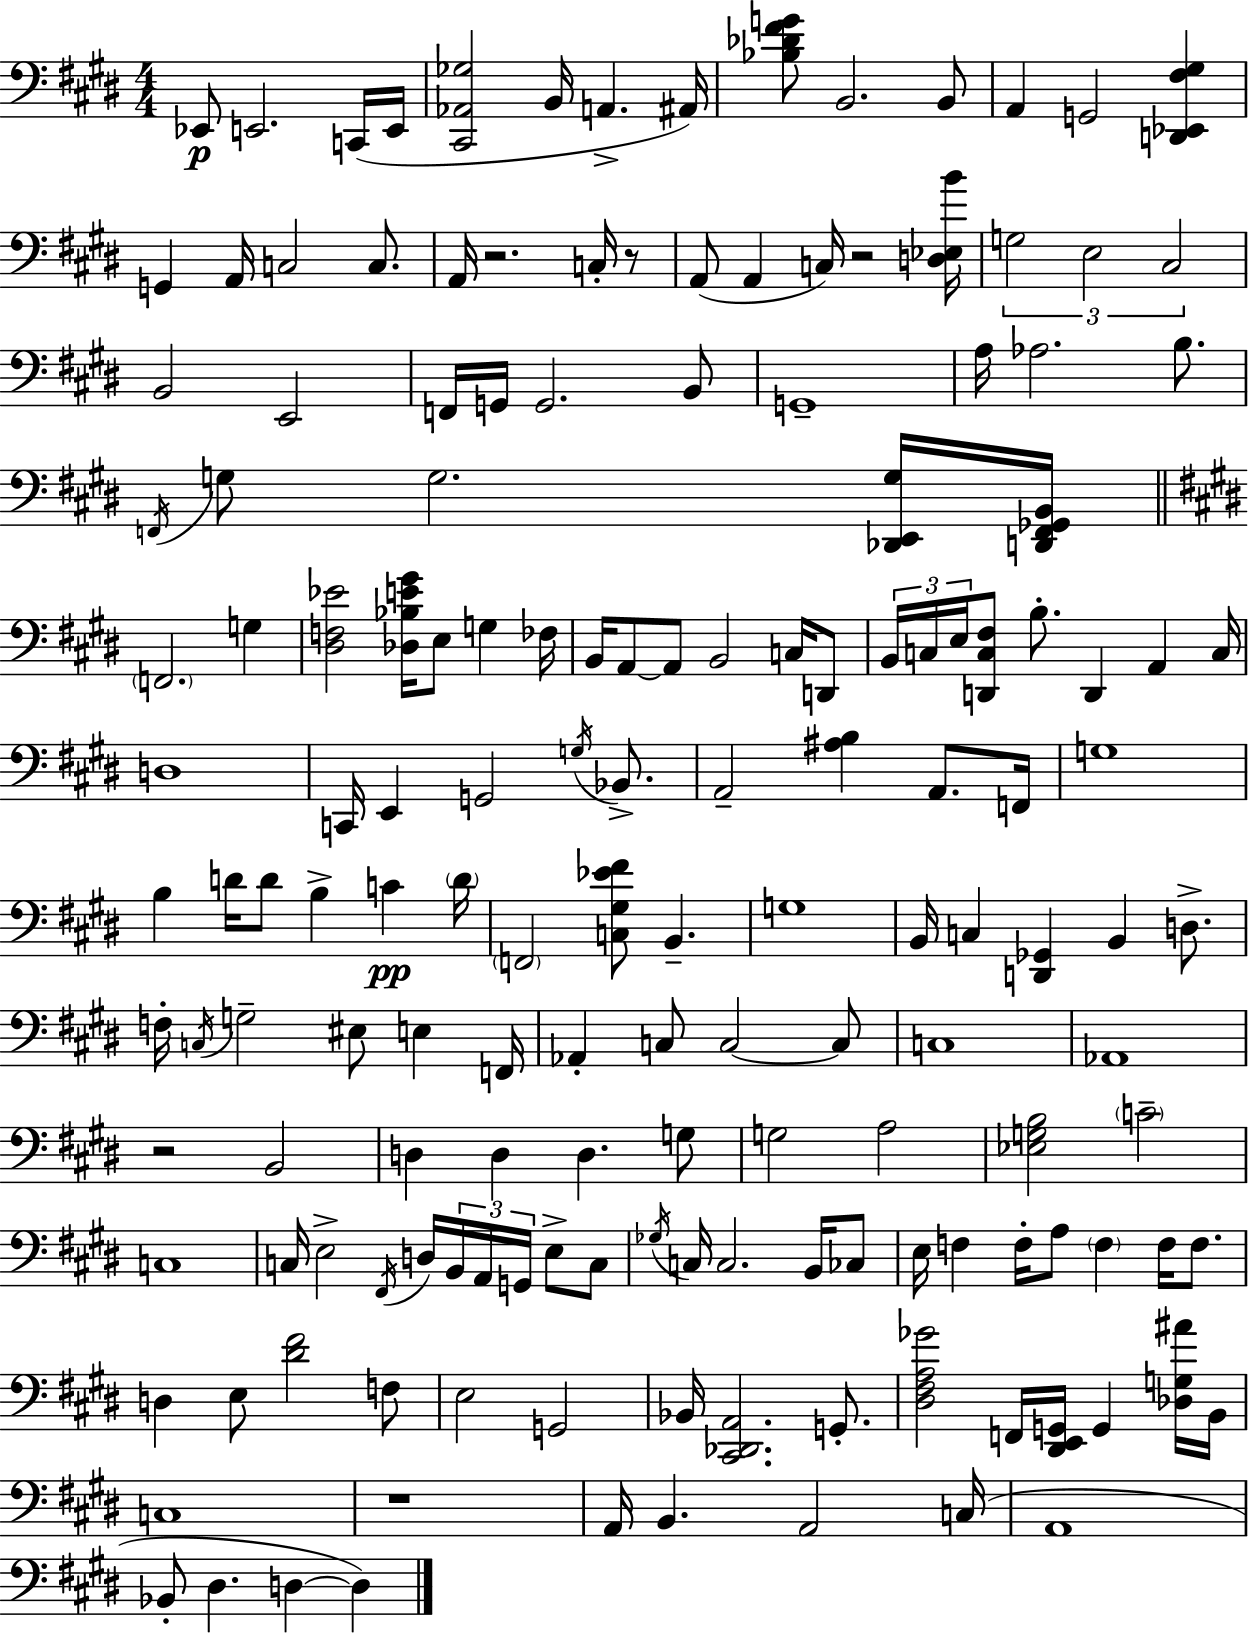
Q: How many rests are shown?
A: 5